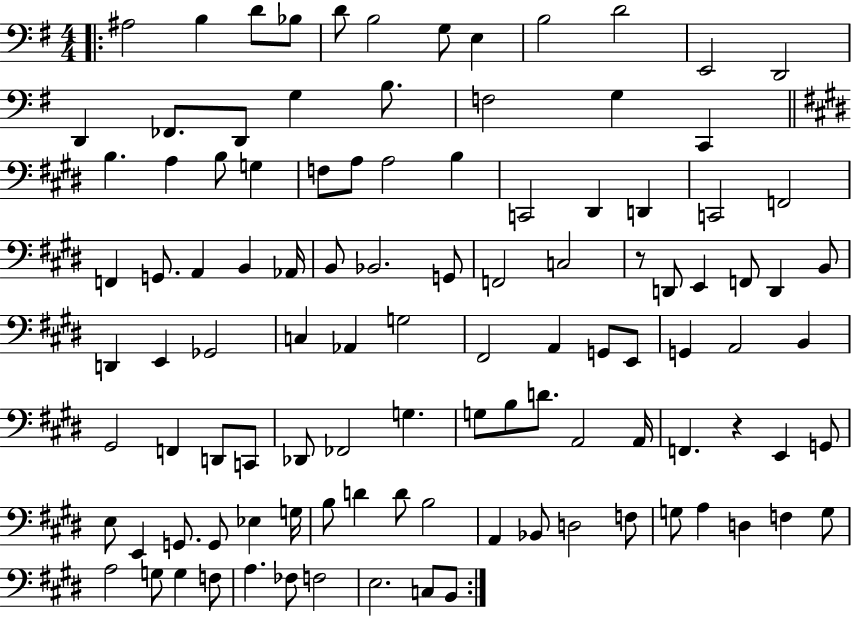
A#3/h B3/q D4/e Bb3/e D4/e B3/h G3/e E3/q B3/h D4/h E2/h D2/h D2/q Fb2/e. D2/e G3/q B3/e. F3/h G3/q C2/q B3/q. A3/q B3/e G3/q F3/e A3/e A3/h B3/q C2/h D#2/q D2/q C2/h F2/h F2/q G2/e. A2/q B2/q Ab2/s B2/e Bb2/h. G2/e F2/h C3/h R/e D2/e E2/q F2/e D2/q B2/e D2/q E2/q Gb2/h C3/q Ab2/q G3/h F#2/h A2/q G2/e E2/e G2/q A2/h B2/q G#2/h F2/q D2/e C2/e Db2/e Fb2/h G3/q. G3/e B3/e D4/e. A2/h A2/s F2/q. R/q E2/q G2/e E3/e E2/q G2/e. G2/e Eb3/q G3/s B3/e D4/q D4/e B3/h A2/q Bb2/e D3/h F3/e G3/e A3/q D3/q F3/q G3/e A3/h G3/e G3/q F3/e A3/q. Fb3/e F3/h E3/h. C3/e B2/e